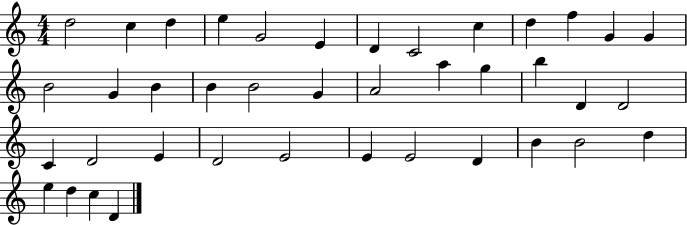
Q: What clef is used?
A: treble